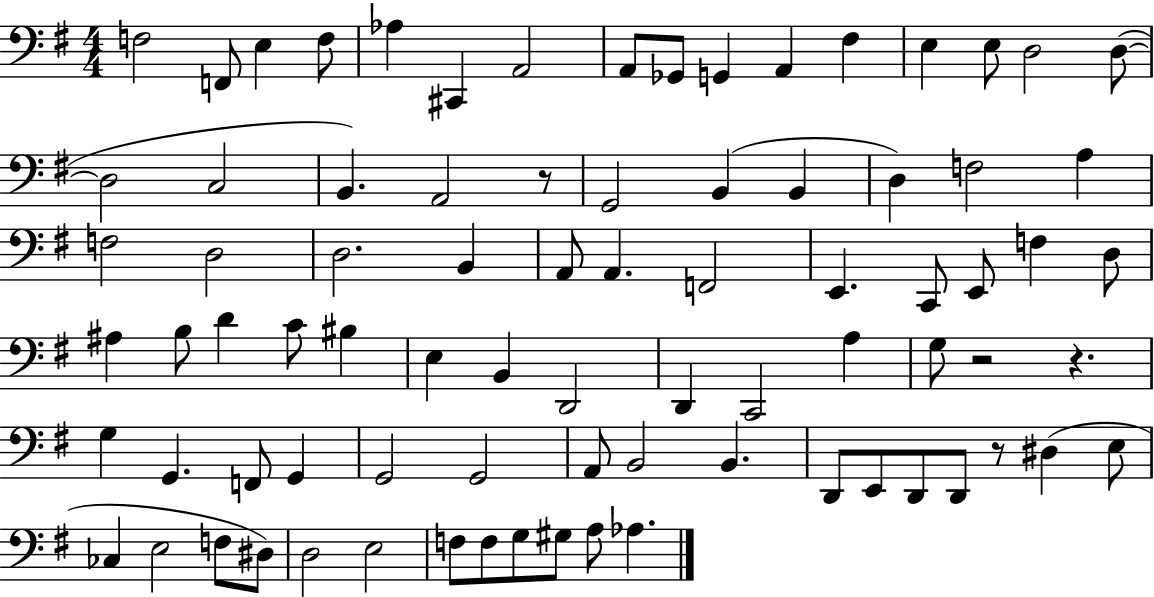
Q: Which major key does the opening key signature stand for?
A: G major